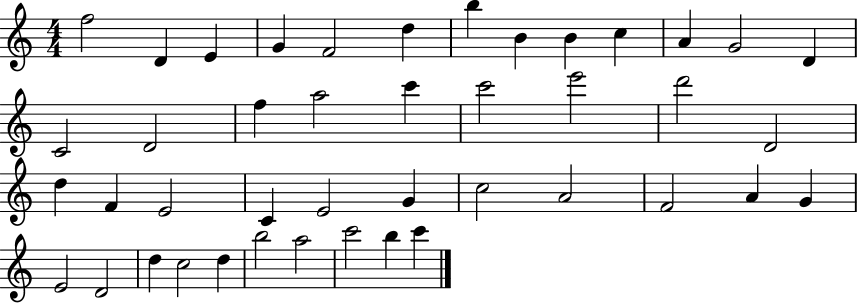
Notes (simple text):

F5/h D4/q E4/q G4/q F4/h D5/q B5/q B4/q B4/q C5/q A4/q G4/h D4/q C4/h D4/h F5/q A5/h C6/q C6/h E6/h D6/h D4/h D5/q F4/q E4/h C4/q E4/h G4/q C5/h A4/h F4/h A4/q G4/q E4/h D4/h D5/q C5/h D5/q B5/h A5/h C6/h B5/q C6/q